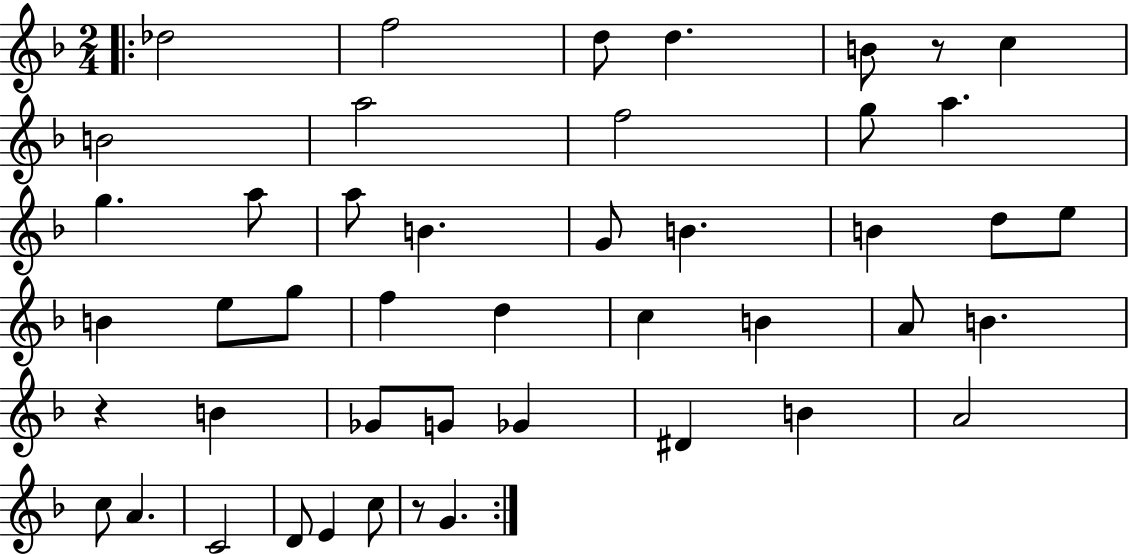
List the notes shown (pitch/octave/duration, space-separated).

Db5/h F5/h D5/e D5/q. B4/e R/e C5/q B4/h A5/h F5/h G5/e A5/q. G5/q. A5/e A5/e B4/q. G4/e B4/q. B4/q D5/e E5/e B4/q E5/e G5/e F5/q D5/q C5/q B4/q A4/e B4/q. R/q B4/q Gb4/e G4/e Gb4/q D#4/q B4/q A4/h C5/e A4/q. C4/h D4/e E4/q C5/e R/e G4/q.